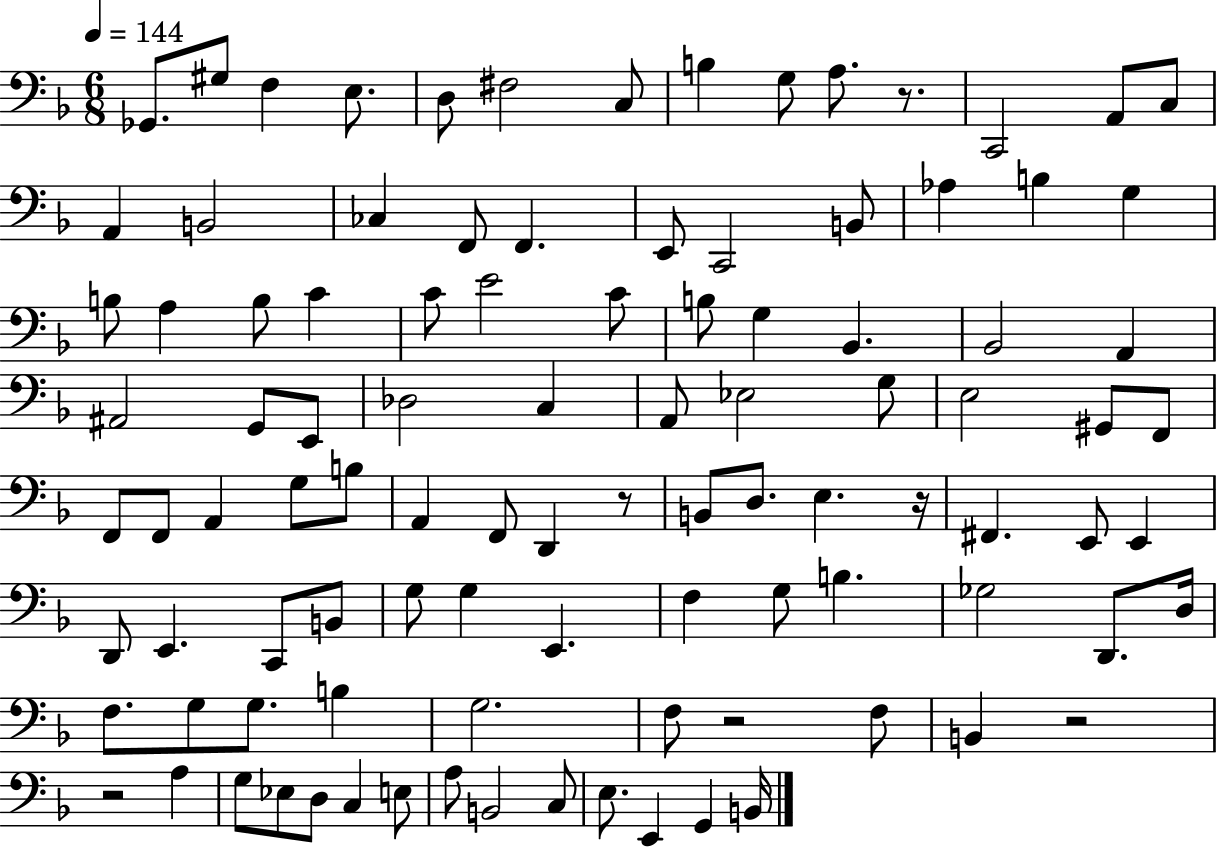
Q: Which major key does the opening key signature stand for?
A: F major